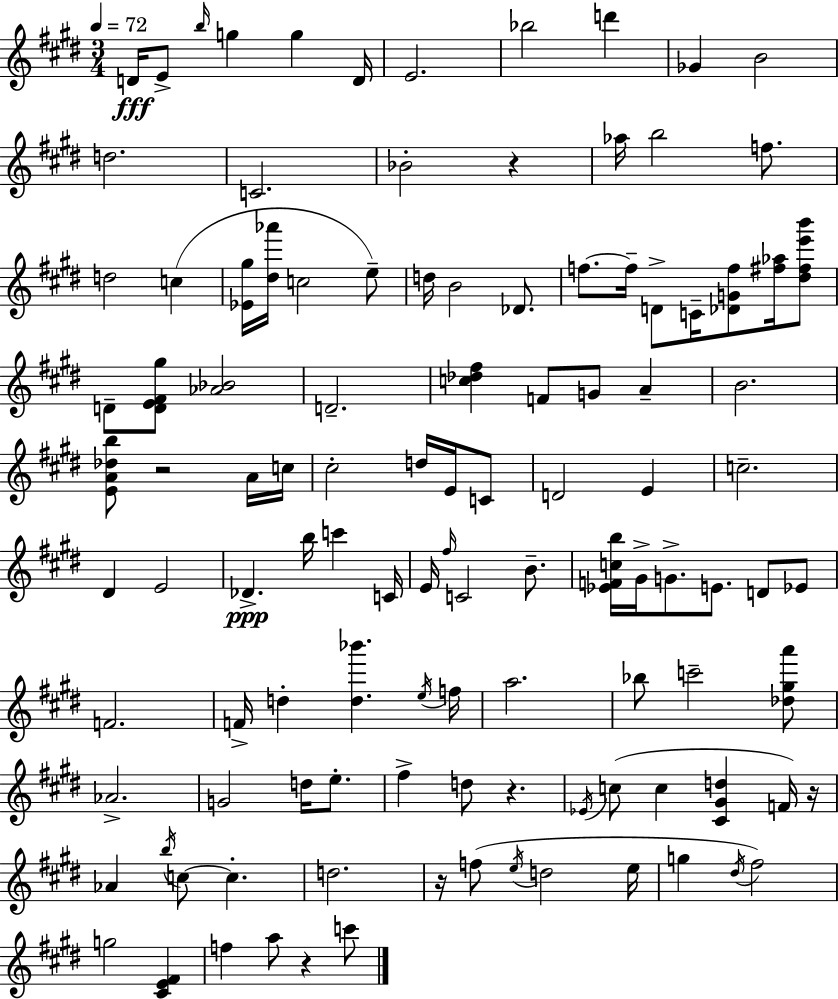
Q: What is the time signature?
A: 3/4